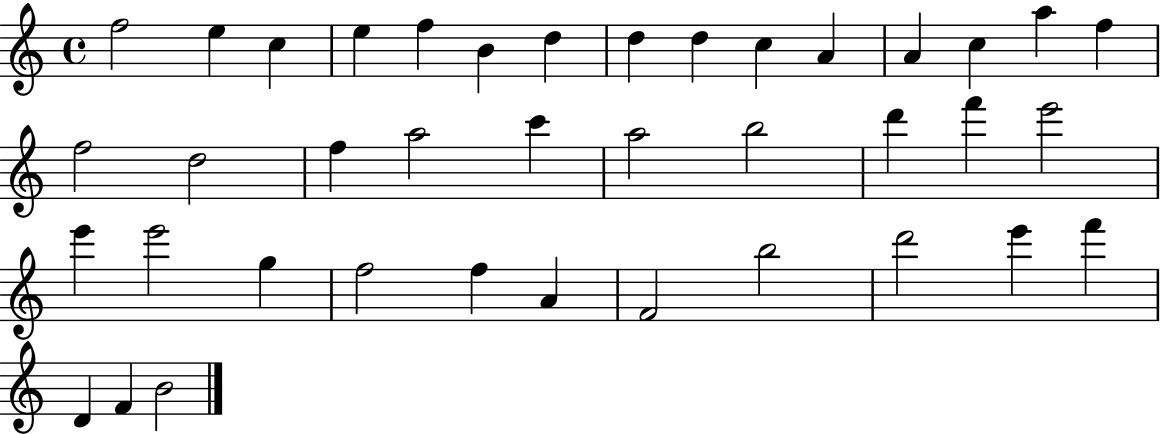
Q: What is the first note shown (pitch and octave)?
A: F5